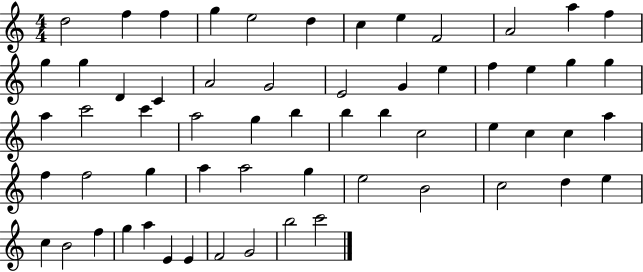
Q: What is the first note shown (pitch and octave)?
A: D5